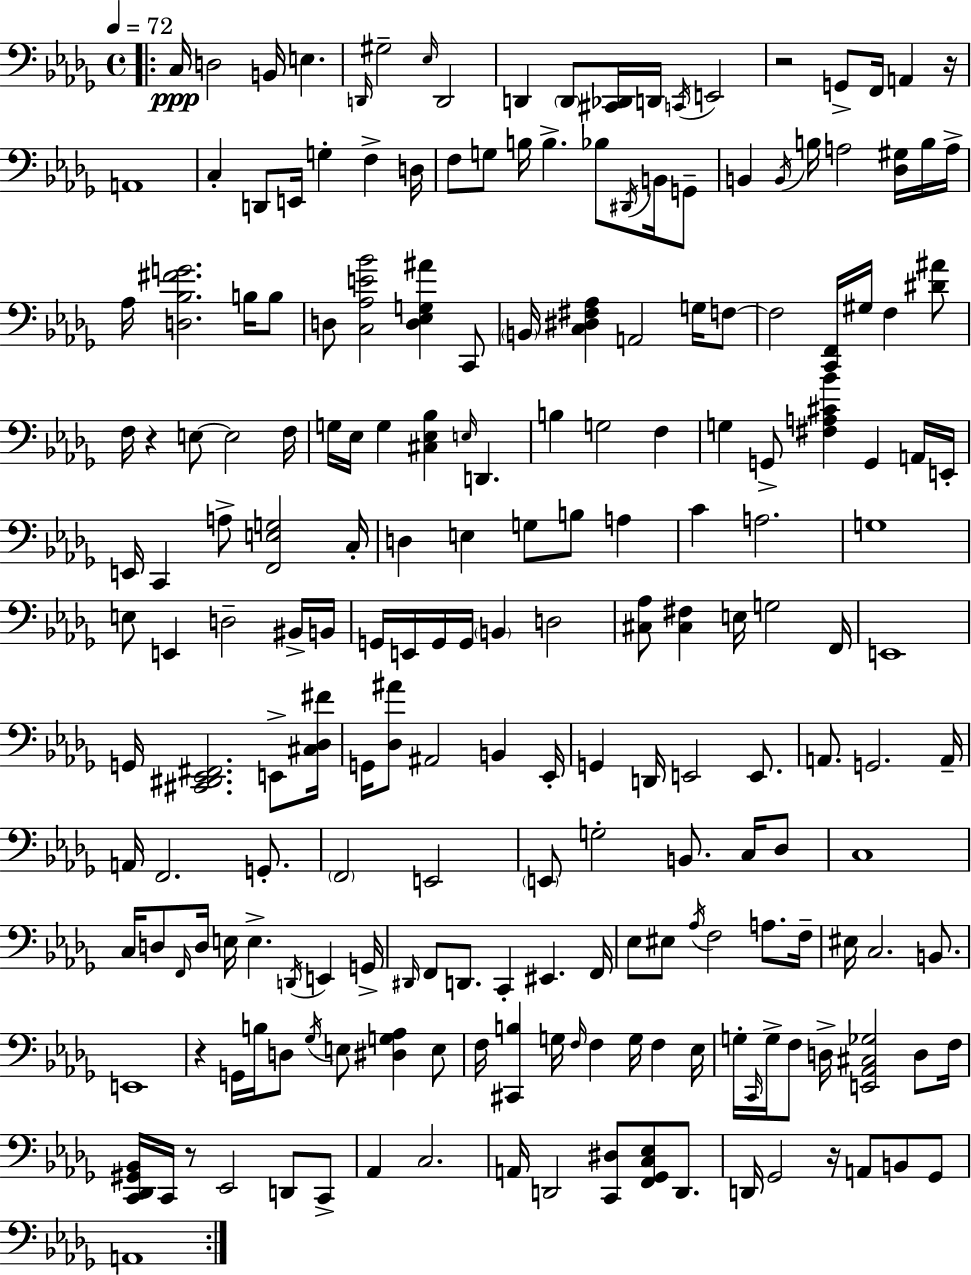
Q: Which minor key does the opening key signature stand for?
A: Bb minor